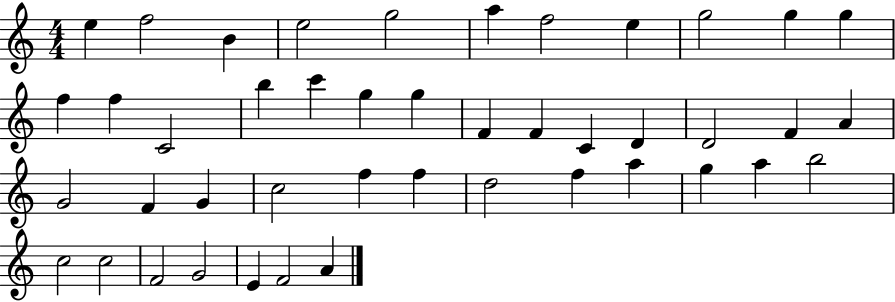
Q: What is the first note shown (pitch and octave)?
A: E5